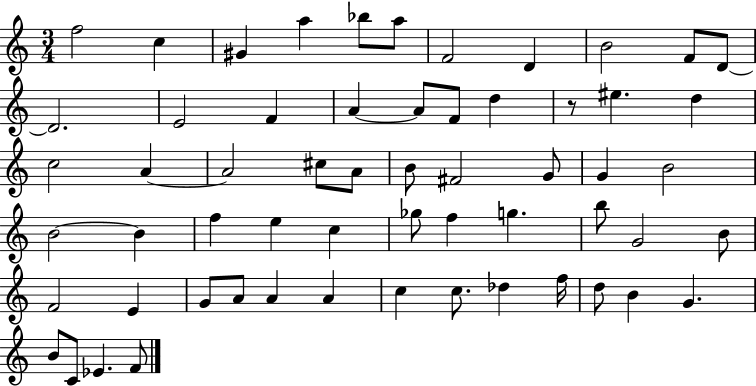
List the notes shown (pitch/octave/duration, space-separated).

F5/h C5/q G#4/q A5/q Bb5/e A5/e F4/h D4/q B4/h F4/e D4/e D4/h. E4/h F4/q A4/q A4/e F4/e D5/q R/e E#5/q. D5/q C5/h A4/q A4/h C#5/e A4/e B4/e F#4/h G4/e G4/q B4/h B4/h B4/q F5/q E5/q C5/q Gb5/e F5/q G5/q. B5/e G4/h B4/e F4/h E4/q G4/e A4/e A4/q A4/q C5/q C5/e. Db5/q F5/s D5/e B4/q G4/q. B4/e C4/e Eb4/q. F4/e